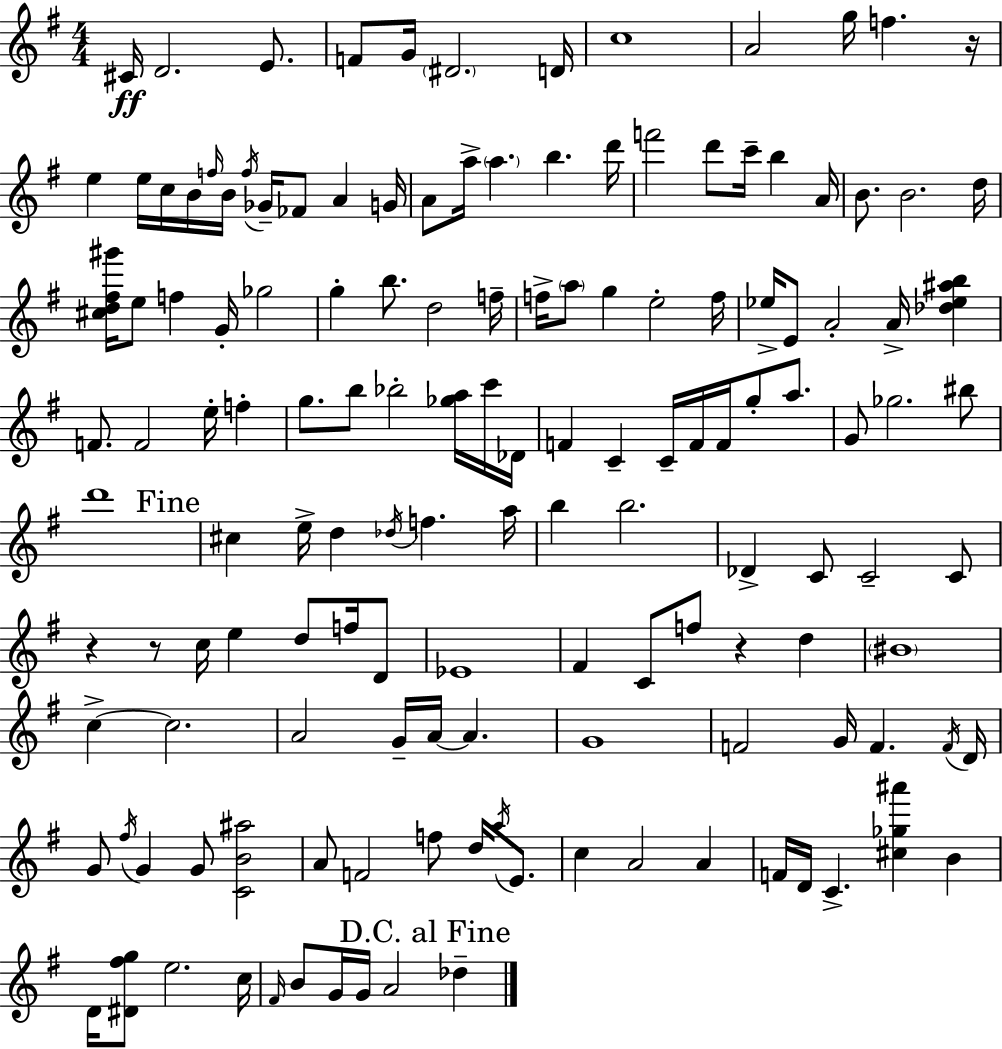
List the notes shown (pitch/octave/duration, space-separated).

C#4/s D4/h. E4/e. F4/e G4/s D#4/h. D4/s C5/w A4/h G5/s F5/q. R/s E5/q E5/s C5/s B4/s {F5/s} B4/s {F5/s} Gb4/s Fb4/e A4/q G4/s A4/e A5/s A5/q. B5/q. D6/s F6/h D6/e C6/s B5/q A4/s B4/e. B4/h. D5/s [C#5,D5,F#5,G#6]/s E5/e F5/q G4/s Gb5/h G5/q B5/e. D5/h F5/s F5/s A5/e G5/q E5/h F5/s Eb5/s E4/e A4/h A4/s [Db5,Eb5,A#5,B5]/q F4/e. F4/h E5/s F5/q G5/e. B5/e Bb5/h [Gb5,A5]/s C6/s Db4/s F4/q C4/q C4/s F4/s F4/s G5/e A5/e. G4/e Gb5/h. B#5/e D6/w C#5/q E5/s D5/q {Db5/s} F5/q. A5/s B5/q B5/h. Db4/q C4/e C4/h C4/e R/q R/e C5/s E5/q D5/e F5/s D4/e Eb4/w F#4/q C4/e F5/e R/q D5/q B#4/w C5/q C5/h. A4/h G4/s A4/s A4/q. G4/w F4/h G4/s F4/q. {F4/s} D4/s G4/e {F#5/s} G4/q G4/e [C4,B4,A#5]/h A4/e F4/h F5/e D5/s {A5/s} E4/e. C5/q A4/h A4/q F4/s D4/s C4/q. [C#5,Gb5,A#6]/q B4/q D4/s [D#4,F#5,G5]/e E5/h. C5/s {F#4/s} B4/e G4/s G4/s A4/h Db5/q